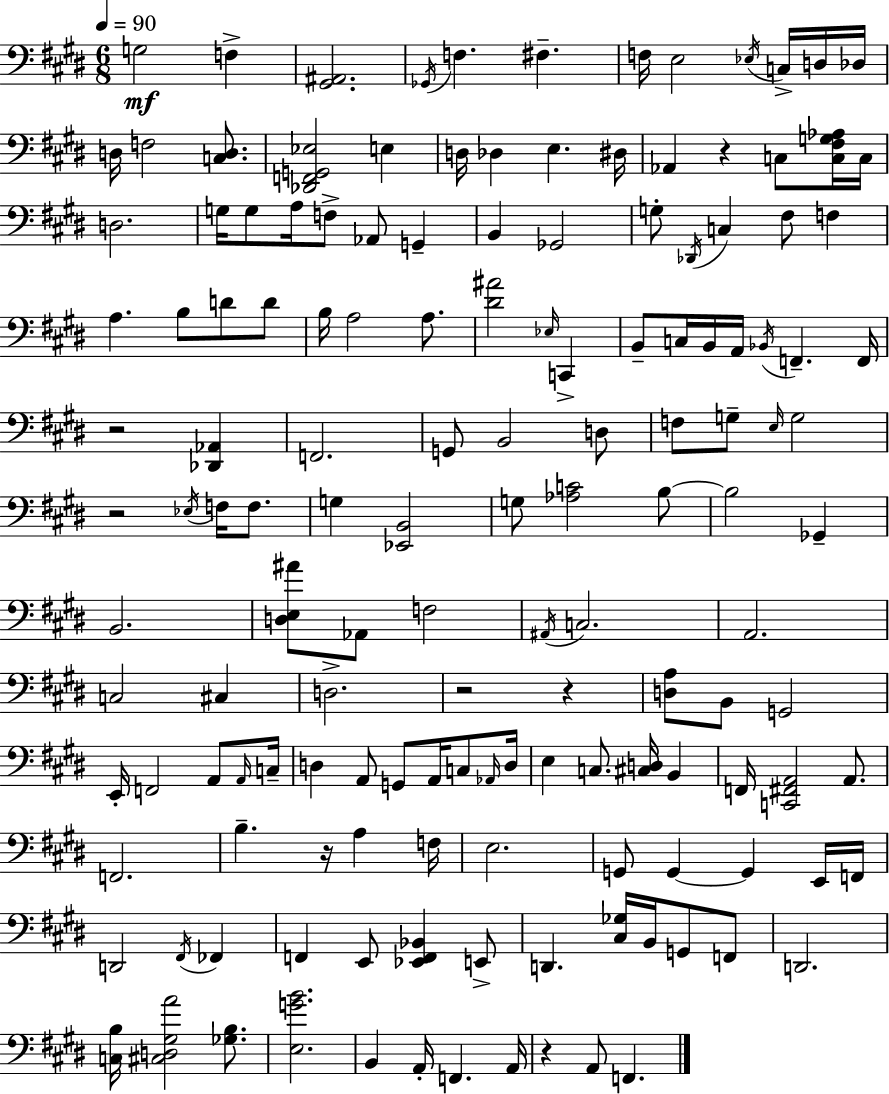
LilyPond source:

{
  \clef bass
  \numericTimeSignature
  \time 6/8
  \key e \major
  \tempo 4 = 90
  g2\mf f4-> | <gis, ais,>2. | \acciaccatura { ges,16 } f4. fis4.-- | f16 e2 \acciaccatura { ees16 } c16-> d16 des16 | \break d16 f2 <c d>8. | <des, f, g, ees>2 e4 | d16 des4 e4. dis16 | aes,4 r4 c8 <c fis g aes>16 c16 | \break d2. | g16 g8 a16 f8-> aes,8 g,4-- | b,4 ges,2 | g8-. \acciaccatura { des,16 } c4 fis8 f4 | \break a4. b8 d'8 d'8 | b16 a2 a8. | <dis' ais'>2 \grace { ees16 } c,4-> | b,8-- c16 b,16 a,16 \acciaccatura { bes,16 } f,4.-- f,16 | \break r2 <des, aes,>4 | f,2. | g,8 b,2 d8 | f8 g8-- \grace { e16 } g2 | \break r2 \acciaccatura { ees16 } f16 f8. | g4 <ees, b,>2 | g8 <aes c'>2 b8~ | b2 ges,4-- | \break b,2. | <d e ais'>8 aes,8 f2 | \acciaccatura { ais,16 } c2. | a,2. | \break c2 cis4 | d2.-> | r2 r4 | <d a>8 b,8 g,2 | \break e,16-. f,2 a,8 \grace { a,16 } c16-- | d4 a,8 g,8 a,16 c8 \grace { aes,16 } d16 | e4 c8. <cis d>16 b,4 | f,16 <c, fis, a,>2 a,8. | \break f,2. | b4.-- r16 a4 f16 | e2. | g,8 g,4~ g,4 e,16 f,16 | \break d,2 \acciaccatura { fis,16 } fes,4 | f,4 e,8 <ees, f, bes,>4 e,8-> | d,4. <cis ges>16 b,16 g,8 f,8 | d,2. | \break <c b>16 <cis d gis a'>2 <ges b>8. | <e g' b'>2. | b,4 a,16-. f,4. a,16 | r4 a,8 f,4. | \break \bar "|."
}